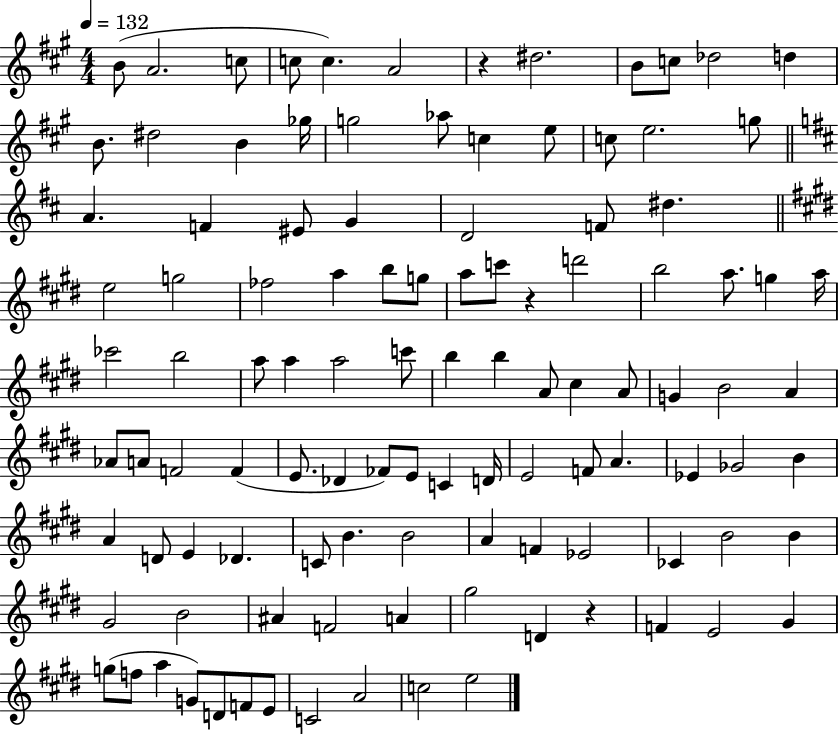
X:1
T:
M:4/4
L:1/8
Q:1/4=132
K:A
(B A6 =c | =c =c3) A4 | z2 ^d6 | B =c _d4 =d2 |
B3/2 ^d4 B2 _g/2 | =g4 _a =c2 e | =c e6 =g ||
K:Bm
A3 =F2 ^E G2 | D4 =F ^d3 ||
K:E
e4 =g4 | _f4 a2 b =g | a =c' z2 =d'4 | b4 a3/2 =g2 a/2 |
_c'4 b4 | a a2 a4 =c' | b2 b2 A c2 A | =G2 B4 A2 |
_A =A =F4 (=F2 | E3/2 _D2 _F) E =C2 =D/2 | E4 =F A3 | _E2 _G4 B2 |
A2 =D E2 _D3 | =C B3 B4 | A2 =F2 _E4 | _C2 B4 B2 |
G4 B4 | ^A2 =F4 =A2 | g4 =D2 z2 | =F2 E4 G2 |
(=g =f a2 =G) =D =F E | =C4 A4 | =c4 e4 |]